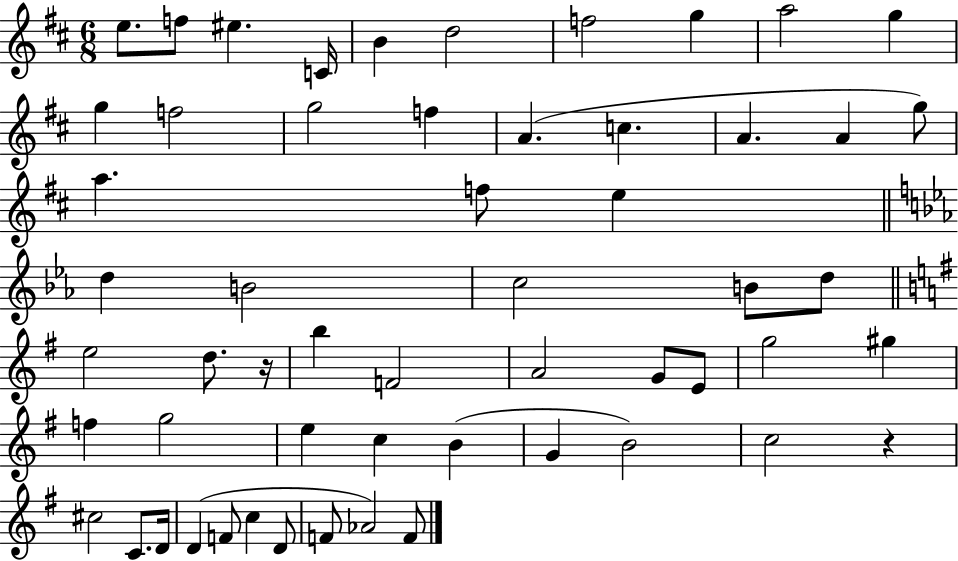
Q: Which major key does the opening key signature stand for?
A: D major